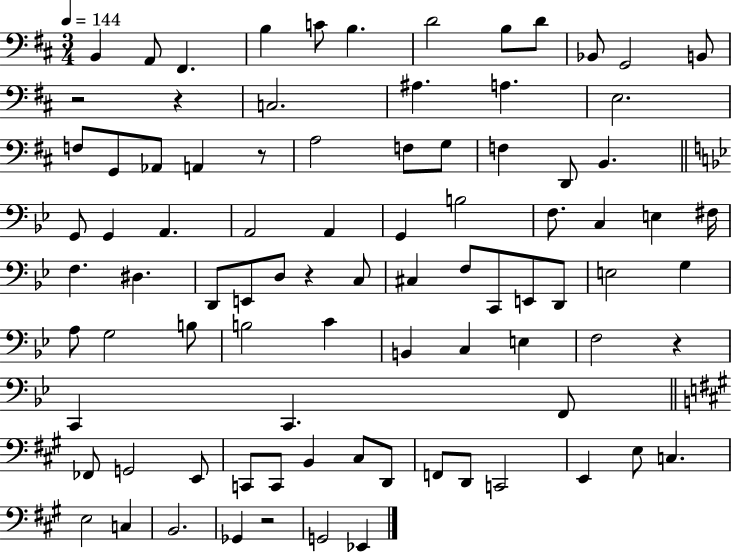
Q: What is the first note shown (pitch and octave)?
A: B2